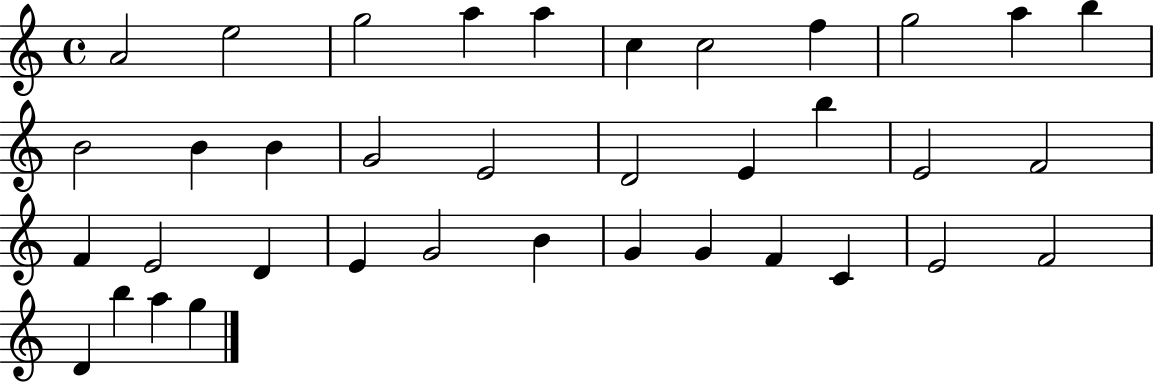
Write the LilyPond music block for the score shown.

{
  \clef treble
  \time 4/4
  \defaultTimeSignature
  \key c \major
  a'2 e''2 | g''2 a''4 a''4 | c''4 c''2 f''4 | g''2 a''4 b''4 | \break b'2 b'4 b'4 | g'2 e'2 | d'2 e'4 b''4 | e'2 f'2 | \break f'4 e'2 d'4 | e'4 g'2 b'4 | g'4 g'4 f'4 c'4 | e'2 f'2 | \break d'4 b''4 a''4 g''4 | \bar "|."
}